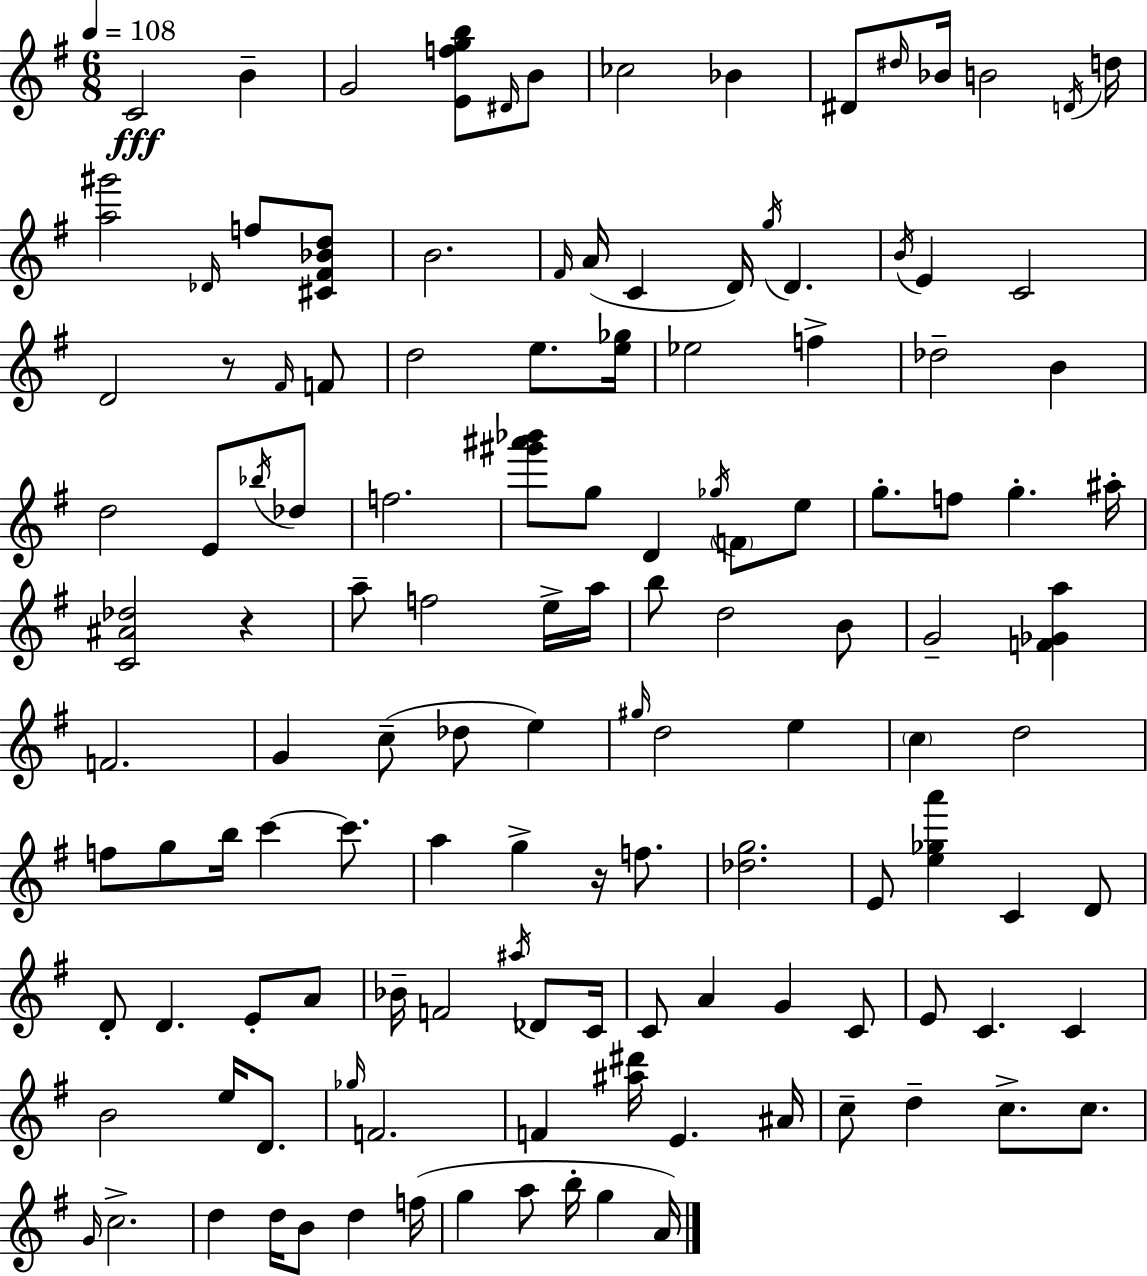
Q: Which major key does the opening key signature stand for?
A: G major